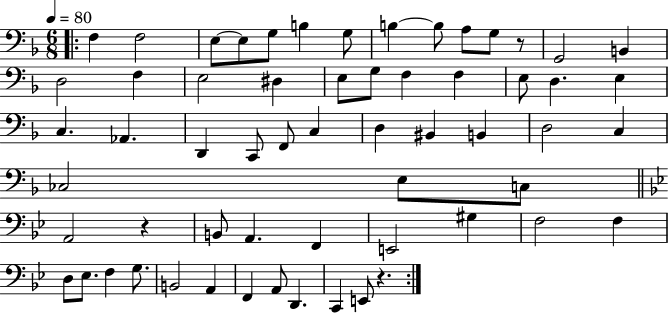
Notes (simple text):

F3/q F3/h E3/e E3/e G3/e B3/q G3/e B3/q B3/e A3/e G3/e R/e G2/h B2/q D3/h F3/q E3/h D#3/q E3/e G3/e F3/q F3/q E3/e D3/q. E3/q C3/q. Ab2/q. D2/q C2/e F2/e C3/q D3/q B#2/q B2/q D3/h C3/q Cb3/h E3/e C3/e A2/h R/q B2/e A2/q. F2/q E2/h G#3/q F3/h F3/q D3/e Eb3/e. F3/q G3/e. B2/h A2/q F2/q A2/e D2/q. C2/q E2/e R/q.